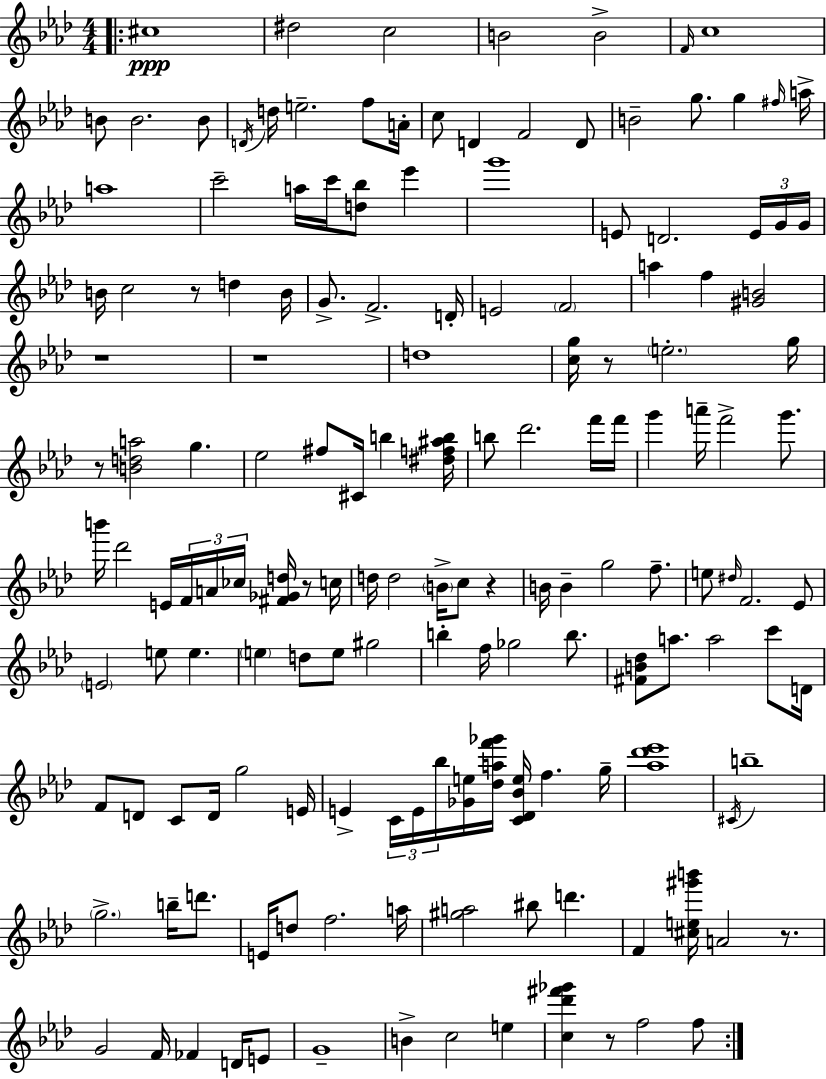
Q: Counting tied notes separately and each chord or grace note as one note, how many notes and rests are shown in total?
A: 155